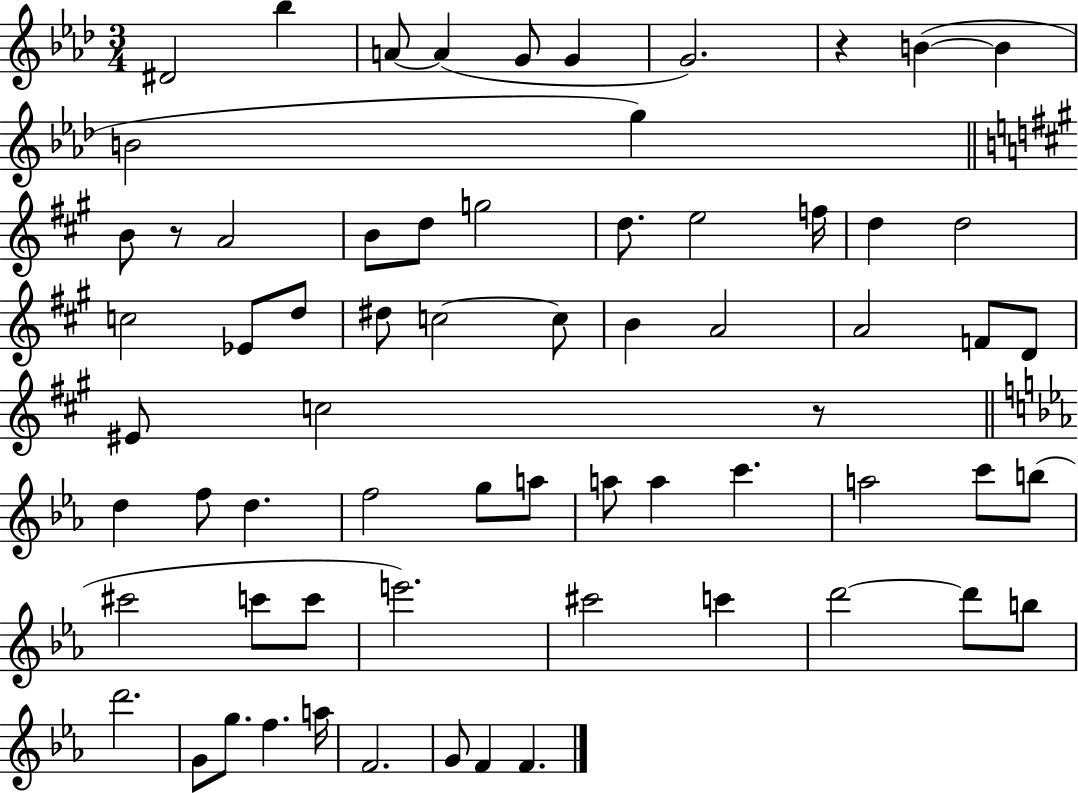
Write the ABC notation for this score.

X:1
T:
M:3/4
L:1/8
K:Ab
^D4 b2 | =A- (=A2 G G2 | G6) | z2 (=B2- =B2 |
=B4 g2) ||
K:A
B z A4 | B d =g4 | d3/2 e4 =f/2 | d2 d4 |
=c4 _E d | ^d =c4- =c | B2 A4 | A4 =F D |
^E =c4 z ||
K:Eb
d2 f d3 | f4 g =a | =a =a2 c'3 | =a4 c' (=b |
^c'4 =c' =c' | =e'6) | ^c'4 =c'2 | d'4- d' =b |
d'6 | G g3/2 f3 =a/2 | F6 | G F2 F3 |]